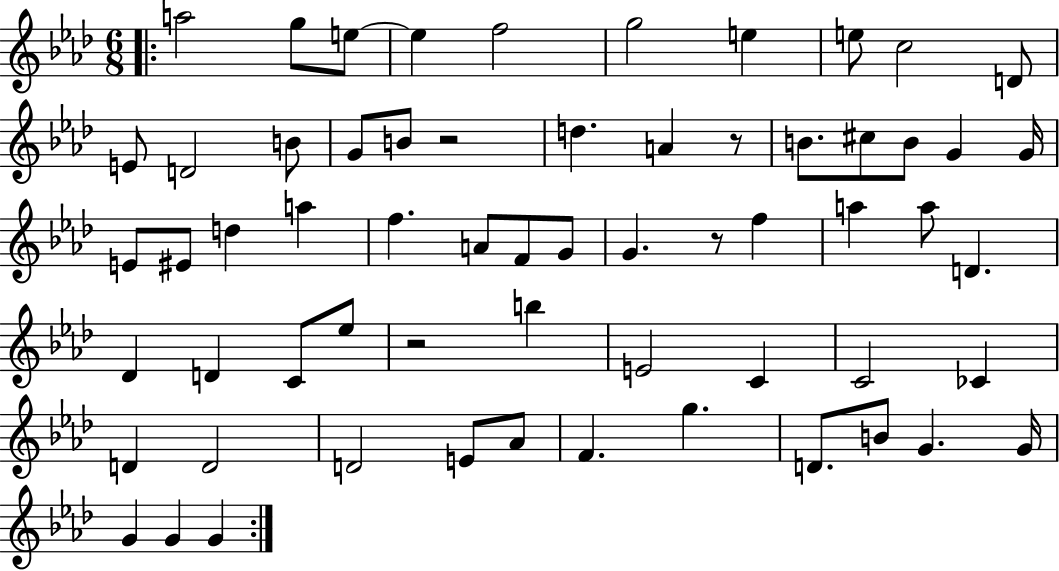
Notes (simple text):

A5/h G5/e E5/e E5/q F5/h G5/h E5/q E5/e C5/h D4/e E4/e D4/h B4/e G4/e B4/e R/h D5/q. A4/q R/e B4/e. C#5/e B4/e G4/q G4/s E4/e E#4/e D5/q A5/q F5/q. A4/e F4/e G4/e G4/q. R/e F5/q A5/q A5/e D4/q. Db4/q D4/q C4/e Eb5/e R/h B5/q E4/h C4/q C4/h Cb4/q D4/q D4/h D4/h E4/e Ab4/e F4/q. G5/q. D4/e. B4/e G4/q. G4/s G4/q G4/q G4/q